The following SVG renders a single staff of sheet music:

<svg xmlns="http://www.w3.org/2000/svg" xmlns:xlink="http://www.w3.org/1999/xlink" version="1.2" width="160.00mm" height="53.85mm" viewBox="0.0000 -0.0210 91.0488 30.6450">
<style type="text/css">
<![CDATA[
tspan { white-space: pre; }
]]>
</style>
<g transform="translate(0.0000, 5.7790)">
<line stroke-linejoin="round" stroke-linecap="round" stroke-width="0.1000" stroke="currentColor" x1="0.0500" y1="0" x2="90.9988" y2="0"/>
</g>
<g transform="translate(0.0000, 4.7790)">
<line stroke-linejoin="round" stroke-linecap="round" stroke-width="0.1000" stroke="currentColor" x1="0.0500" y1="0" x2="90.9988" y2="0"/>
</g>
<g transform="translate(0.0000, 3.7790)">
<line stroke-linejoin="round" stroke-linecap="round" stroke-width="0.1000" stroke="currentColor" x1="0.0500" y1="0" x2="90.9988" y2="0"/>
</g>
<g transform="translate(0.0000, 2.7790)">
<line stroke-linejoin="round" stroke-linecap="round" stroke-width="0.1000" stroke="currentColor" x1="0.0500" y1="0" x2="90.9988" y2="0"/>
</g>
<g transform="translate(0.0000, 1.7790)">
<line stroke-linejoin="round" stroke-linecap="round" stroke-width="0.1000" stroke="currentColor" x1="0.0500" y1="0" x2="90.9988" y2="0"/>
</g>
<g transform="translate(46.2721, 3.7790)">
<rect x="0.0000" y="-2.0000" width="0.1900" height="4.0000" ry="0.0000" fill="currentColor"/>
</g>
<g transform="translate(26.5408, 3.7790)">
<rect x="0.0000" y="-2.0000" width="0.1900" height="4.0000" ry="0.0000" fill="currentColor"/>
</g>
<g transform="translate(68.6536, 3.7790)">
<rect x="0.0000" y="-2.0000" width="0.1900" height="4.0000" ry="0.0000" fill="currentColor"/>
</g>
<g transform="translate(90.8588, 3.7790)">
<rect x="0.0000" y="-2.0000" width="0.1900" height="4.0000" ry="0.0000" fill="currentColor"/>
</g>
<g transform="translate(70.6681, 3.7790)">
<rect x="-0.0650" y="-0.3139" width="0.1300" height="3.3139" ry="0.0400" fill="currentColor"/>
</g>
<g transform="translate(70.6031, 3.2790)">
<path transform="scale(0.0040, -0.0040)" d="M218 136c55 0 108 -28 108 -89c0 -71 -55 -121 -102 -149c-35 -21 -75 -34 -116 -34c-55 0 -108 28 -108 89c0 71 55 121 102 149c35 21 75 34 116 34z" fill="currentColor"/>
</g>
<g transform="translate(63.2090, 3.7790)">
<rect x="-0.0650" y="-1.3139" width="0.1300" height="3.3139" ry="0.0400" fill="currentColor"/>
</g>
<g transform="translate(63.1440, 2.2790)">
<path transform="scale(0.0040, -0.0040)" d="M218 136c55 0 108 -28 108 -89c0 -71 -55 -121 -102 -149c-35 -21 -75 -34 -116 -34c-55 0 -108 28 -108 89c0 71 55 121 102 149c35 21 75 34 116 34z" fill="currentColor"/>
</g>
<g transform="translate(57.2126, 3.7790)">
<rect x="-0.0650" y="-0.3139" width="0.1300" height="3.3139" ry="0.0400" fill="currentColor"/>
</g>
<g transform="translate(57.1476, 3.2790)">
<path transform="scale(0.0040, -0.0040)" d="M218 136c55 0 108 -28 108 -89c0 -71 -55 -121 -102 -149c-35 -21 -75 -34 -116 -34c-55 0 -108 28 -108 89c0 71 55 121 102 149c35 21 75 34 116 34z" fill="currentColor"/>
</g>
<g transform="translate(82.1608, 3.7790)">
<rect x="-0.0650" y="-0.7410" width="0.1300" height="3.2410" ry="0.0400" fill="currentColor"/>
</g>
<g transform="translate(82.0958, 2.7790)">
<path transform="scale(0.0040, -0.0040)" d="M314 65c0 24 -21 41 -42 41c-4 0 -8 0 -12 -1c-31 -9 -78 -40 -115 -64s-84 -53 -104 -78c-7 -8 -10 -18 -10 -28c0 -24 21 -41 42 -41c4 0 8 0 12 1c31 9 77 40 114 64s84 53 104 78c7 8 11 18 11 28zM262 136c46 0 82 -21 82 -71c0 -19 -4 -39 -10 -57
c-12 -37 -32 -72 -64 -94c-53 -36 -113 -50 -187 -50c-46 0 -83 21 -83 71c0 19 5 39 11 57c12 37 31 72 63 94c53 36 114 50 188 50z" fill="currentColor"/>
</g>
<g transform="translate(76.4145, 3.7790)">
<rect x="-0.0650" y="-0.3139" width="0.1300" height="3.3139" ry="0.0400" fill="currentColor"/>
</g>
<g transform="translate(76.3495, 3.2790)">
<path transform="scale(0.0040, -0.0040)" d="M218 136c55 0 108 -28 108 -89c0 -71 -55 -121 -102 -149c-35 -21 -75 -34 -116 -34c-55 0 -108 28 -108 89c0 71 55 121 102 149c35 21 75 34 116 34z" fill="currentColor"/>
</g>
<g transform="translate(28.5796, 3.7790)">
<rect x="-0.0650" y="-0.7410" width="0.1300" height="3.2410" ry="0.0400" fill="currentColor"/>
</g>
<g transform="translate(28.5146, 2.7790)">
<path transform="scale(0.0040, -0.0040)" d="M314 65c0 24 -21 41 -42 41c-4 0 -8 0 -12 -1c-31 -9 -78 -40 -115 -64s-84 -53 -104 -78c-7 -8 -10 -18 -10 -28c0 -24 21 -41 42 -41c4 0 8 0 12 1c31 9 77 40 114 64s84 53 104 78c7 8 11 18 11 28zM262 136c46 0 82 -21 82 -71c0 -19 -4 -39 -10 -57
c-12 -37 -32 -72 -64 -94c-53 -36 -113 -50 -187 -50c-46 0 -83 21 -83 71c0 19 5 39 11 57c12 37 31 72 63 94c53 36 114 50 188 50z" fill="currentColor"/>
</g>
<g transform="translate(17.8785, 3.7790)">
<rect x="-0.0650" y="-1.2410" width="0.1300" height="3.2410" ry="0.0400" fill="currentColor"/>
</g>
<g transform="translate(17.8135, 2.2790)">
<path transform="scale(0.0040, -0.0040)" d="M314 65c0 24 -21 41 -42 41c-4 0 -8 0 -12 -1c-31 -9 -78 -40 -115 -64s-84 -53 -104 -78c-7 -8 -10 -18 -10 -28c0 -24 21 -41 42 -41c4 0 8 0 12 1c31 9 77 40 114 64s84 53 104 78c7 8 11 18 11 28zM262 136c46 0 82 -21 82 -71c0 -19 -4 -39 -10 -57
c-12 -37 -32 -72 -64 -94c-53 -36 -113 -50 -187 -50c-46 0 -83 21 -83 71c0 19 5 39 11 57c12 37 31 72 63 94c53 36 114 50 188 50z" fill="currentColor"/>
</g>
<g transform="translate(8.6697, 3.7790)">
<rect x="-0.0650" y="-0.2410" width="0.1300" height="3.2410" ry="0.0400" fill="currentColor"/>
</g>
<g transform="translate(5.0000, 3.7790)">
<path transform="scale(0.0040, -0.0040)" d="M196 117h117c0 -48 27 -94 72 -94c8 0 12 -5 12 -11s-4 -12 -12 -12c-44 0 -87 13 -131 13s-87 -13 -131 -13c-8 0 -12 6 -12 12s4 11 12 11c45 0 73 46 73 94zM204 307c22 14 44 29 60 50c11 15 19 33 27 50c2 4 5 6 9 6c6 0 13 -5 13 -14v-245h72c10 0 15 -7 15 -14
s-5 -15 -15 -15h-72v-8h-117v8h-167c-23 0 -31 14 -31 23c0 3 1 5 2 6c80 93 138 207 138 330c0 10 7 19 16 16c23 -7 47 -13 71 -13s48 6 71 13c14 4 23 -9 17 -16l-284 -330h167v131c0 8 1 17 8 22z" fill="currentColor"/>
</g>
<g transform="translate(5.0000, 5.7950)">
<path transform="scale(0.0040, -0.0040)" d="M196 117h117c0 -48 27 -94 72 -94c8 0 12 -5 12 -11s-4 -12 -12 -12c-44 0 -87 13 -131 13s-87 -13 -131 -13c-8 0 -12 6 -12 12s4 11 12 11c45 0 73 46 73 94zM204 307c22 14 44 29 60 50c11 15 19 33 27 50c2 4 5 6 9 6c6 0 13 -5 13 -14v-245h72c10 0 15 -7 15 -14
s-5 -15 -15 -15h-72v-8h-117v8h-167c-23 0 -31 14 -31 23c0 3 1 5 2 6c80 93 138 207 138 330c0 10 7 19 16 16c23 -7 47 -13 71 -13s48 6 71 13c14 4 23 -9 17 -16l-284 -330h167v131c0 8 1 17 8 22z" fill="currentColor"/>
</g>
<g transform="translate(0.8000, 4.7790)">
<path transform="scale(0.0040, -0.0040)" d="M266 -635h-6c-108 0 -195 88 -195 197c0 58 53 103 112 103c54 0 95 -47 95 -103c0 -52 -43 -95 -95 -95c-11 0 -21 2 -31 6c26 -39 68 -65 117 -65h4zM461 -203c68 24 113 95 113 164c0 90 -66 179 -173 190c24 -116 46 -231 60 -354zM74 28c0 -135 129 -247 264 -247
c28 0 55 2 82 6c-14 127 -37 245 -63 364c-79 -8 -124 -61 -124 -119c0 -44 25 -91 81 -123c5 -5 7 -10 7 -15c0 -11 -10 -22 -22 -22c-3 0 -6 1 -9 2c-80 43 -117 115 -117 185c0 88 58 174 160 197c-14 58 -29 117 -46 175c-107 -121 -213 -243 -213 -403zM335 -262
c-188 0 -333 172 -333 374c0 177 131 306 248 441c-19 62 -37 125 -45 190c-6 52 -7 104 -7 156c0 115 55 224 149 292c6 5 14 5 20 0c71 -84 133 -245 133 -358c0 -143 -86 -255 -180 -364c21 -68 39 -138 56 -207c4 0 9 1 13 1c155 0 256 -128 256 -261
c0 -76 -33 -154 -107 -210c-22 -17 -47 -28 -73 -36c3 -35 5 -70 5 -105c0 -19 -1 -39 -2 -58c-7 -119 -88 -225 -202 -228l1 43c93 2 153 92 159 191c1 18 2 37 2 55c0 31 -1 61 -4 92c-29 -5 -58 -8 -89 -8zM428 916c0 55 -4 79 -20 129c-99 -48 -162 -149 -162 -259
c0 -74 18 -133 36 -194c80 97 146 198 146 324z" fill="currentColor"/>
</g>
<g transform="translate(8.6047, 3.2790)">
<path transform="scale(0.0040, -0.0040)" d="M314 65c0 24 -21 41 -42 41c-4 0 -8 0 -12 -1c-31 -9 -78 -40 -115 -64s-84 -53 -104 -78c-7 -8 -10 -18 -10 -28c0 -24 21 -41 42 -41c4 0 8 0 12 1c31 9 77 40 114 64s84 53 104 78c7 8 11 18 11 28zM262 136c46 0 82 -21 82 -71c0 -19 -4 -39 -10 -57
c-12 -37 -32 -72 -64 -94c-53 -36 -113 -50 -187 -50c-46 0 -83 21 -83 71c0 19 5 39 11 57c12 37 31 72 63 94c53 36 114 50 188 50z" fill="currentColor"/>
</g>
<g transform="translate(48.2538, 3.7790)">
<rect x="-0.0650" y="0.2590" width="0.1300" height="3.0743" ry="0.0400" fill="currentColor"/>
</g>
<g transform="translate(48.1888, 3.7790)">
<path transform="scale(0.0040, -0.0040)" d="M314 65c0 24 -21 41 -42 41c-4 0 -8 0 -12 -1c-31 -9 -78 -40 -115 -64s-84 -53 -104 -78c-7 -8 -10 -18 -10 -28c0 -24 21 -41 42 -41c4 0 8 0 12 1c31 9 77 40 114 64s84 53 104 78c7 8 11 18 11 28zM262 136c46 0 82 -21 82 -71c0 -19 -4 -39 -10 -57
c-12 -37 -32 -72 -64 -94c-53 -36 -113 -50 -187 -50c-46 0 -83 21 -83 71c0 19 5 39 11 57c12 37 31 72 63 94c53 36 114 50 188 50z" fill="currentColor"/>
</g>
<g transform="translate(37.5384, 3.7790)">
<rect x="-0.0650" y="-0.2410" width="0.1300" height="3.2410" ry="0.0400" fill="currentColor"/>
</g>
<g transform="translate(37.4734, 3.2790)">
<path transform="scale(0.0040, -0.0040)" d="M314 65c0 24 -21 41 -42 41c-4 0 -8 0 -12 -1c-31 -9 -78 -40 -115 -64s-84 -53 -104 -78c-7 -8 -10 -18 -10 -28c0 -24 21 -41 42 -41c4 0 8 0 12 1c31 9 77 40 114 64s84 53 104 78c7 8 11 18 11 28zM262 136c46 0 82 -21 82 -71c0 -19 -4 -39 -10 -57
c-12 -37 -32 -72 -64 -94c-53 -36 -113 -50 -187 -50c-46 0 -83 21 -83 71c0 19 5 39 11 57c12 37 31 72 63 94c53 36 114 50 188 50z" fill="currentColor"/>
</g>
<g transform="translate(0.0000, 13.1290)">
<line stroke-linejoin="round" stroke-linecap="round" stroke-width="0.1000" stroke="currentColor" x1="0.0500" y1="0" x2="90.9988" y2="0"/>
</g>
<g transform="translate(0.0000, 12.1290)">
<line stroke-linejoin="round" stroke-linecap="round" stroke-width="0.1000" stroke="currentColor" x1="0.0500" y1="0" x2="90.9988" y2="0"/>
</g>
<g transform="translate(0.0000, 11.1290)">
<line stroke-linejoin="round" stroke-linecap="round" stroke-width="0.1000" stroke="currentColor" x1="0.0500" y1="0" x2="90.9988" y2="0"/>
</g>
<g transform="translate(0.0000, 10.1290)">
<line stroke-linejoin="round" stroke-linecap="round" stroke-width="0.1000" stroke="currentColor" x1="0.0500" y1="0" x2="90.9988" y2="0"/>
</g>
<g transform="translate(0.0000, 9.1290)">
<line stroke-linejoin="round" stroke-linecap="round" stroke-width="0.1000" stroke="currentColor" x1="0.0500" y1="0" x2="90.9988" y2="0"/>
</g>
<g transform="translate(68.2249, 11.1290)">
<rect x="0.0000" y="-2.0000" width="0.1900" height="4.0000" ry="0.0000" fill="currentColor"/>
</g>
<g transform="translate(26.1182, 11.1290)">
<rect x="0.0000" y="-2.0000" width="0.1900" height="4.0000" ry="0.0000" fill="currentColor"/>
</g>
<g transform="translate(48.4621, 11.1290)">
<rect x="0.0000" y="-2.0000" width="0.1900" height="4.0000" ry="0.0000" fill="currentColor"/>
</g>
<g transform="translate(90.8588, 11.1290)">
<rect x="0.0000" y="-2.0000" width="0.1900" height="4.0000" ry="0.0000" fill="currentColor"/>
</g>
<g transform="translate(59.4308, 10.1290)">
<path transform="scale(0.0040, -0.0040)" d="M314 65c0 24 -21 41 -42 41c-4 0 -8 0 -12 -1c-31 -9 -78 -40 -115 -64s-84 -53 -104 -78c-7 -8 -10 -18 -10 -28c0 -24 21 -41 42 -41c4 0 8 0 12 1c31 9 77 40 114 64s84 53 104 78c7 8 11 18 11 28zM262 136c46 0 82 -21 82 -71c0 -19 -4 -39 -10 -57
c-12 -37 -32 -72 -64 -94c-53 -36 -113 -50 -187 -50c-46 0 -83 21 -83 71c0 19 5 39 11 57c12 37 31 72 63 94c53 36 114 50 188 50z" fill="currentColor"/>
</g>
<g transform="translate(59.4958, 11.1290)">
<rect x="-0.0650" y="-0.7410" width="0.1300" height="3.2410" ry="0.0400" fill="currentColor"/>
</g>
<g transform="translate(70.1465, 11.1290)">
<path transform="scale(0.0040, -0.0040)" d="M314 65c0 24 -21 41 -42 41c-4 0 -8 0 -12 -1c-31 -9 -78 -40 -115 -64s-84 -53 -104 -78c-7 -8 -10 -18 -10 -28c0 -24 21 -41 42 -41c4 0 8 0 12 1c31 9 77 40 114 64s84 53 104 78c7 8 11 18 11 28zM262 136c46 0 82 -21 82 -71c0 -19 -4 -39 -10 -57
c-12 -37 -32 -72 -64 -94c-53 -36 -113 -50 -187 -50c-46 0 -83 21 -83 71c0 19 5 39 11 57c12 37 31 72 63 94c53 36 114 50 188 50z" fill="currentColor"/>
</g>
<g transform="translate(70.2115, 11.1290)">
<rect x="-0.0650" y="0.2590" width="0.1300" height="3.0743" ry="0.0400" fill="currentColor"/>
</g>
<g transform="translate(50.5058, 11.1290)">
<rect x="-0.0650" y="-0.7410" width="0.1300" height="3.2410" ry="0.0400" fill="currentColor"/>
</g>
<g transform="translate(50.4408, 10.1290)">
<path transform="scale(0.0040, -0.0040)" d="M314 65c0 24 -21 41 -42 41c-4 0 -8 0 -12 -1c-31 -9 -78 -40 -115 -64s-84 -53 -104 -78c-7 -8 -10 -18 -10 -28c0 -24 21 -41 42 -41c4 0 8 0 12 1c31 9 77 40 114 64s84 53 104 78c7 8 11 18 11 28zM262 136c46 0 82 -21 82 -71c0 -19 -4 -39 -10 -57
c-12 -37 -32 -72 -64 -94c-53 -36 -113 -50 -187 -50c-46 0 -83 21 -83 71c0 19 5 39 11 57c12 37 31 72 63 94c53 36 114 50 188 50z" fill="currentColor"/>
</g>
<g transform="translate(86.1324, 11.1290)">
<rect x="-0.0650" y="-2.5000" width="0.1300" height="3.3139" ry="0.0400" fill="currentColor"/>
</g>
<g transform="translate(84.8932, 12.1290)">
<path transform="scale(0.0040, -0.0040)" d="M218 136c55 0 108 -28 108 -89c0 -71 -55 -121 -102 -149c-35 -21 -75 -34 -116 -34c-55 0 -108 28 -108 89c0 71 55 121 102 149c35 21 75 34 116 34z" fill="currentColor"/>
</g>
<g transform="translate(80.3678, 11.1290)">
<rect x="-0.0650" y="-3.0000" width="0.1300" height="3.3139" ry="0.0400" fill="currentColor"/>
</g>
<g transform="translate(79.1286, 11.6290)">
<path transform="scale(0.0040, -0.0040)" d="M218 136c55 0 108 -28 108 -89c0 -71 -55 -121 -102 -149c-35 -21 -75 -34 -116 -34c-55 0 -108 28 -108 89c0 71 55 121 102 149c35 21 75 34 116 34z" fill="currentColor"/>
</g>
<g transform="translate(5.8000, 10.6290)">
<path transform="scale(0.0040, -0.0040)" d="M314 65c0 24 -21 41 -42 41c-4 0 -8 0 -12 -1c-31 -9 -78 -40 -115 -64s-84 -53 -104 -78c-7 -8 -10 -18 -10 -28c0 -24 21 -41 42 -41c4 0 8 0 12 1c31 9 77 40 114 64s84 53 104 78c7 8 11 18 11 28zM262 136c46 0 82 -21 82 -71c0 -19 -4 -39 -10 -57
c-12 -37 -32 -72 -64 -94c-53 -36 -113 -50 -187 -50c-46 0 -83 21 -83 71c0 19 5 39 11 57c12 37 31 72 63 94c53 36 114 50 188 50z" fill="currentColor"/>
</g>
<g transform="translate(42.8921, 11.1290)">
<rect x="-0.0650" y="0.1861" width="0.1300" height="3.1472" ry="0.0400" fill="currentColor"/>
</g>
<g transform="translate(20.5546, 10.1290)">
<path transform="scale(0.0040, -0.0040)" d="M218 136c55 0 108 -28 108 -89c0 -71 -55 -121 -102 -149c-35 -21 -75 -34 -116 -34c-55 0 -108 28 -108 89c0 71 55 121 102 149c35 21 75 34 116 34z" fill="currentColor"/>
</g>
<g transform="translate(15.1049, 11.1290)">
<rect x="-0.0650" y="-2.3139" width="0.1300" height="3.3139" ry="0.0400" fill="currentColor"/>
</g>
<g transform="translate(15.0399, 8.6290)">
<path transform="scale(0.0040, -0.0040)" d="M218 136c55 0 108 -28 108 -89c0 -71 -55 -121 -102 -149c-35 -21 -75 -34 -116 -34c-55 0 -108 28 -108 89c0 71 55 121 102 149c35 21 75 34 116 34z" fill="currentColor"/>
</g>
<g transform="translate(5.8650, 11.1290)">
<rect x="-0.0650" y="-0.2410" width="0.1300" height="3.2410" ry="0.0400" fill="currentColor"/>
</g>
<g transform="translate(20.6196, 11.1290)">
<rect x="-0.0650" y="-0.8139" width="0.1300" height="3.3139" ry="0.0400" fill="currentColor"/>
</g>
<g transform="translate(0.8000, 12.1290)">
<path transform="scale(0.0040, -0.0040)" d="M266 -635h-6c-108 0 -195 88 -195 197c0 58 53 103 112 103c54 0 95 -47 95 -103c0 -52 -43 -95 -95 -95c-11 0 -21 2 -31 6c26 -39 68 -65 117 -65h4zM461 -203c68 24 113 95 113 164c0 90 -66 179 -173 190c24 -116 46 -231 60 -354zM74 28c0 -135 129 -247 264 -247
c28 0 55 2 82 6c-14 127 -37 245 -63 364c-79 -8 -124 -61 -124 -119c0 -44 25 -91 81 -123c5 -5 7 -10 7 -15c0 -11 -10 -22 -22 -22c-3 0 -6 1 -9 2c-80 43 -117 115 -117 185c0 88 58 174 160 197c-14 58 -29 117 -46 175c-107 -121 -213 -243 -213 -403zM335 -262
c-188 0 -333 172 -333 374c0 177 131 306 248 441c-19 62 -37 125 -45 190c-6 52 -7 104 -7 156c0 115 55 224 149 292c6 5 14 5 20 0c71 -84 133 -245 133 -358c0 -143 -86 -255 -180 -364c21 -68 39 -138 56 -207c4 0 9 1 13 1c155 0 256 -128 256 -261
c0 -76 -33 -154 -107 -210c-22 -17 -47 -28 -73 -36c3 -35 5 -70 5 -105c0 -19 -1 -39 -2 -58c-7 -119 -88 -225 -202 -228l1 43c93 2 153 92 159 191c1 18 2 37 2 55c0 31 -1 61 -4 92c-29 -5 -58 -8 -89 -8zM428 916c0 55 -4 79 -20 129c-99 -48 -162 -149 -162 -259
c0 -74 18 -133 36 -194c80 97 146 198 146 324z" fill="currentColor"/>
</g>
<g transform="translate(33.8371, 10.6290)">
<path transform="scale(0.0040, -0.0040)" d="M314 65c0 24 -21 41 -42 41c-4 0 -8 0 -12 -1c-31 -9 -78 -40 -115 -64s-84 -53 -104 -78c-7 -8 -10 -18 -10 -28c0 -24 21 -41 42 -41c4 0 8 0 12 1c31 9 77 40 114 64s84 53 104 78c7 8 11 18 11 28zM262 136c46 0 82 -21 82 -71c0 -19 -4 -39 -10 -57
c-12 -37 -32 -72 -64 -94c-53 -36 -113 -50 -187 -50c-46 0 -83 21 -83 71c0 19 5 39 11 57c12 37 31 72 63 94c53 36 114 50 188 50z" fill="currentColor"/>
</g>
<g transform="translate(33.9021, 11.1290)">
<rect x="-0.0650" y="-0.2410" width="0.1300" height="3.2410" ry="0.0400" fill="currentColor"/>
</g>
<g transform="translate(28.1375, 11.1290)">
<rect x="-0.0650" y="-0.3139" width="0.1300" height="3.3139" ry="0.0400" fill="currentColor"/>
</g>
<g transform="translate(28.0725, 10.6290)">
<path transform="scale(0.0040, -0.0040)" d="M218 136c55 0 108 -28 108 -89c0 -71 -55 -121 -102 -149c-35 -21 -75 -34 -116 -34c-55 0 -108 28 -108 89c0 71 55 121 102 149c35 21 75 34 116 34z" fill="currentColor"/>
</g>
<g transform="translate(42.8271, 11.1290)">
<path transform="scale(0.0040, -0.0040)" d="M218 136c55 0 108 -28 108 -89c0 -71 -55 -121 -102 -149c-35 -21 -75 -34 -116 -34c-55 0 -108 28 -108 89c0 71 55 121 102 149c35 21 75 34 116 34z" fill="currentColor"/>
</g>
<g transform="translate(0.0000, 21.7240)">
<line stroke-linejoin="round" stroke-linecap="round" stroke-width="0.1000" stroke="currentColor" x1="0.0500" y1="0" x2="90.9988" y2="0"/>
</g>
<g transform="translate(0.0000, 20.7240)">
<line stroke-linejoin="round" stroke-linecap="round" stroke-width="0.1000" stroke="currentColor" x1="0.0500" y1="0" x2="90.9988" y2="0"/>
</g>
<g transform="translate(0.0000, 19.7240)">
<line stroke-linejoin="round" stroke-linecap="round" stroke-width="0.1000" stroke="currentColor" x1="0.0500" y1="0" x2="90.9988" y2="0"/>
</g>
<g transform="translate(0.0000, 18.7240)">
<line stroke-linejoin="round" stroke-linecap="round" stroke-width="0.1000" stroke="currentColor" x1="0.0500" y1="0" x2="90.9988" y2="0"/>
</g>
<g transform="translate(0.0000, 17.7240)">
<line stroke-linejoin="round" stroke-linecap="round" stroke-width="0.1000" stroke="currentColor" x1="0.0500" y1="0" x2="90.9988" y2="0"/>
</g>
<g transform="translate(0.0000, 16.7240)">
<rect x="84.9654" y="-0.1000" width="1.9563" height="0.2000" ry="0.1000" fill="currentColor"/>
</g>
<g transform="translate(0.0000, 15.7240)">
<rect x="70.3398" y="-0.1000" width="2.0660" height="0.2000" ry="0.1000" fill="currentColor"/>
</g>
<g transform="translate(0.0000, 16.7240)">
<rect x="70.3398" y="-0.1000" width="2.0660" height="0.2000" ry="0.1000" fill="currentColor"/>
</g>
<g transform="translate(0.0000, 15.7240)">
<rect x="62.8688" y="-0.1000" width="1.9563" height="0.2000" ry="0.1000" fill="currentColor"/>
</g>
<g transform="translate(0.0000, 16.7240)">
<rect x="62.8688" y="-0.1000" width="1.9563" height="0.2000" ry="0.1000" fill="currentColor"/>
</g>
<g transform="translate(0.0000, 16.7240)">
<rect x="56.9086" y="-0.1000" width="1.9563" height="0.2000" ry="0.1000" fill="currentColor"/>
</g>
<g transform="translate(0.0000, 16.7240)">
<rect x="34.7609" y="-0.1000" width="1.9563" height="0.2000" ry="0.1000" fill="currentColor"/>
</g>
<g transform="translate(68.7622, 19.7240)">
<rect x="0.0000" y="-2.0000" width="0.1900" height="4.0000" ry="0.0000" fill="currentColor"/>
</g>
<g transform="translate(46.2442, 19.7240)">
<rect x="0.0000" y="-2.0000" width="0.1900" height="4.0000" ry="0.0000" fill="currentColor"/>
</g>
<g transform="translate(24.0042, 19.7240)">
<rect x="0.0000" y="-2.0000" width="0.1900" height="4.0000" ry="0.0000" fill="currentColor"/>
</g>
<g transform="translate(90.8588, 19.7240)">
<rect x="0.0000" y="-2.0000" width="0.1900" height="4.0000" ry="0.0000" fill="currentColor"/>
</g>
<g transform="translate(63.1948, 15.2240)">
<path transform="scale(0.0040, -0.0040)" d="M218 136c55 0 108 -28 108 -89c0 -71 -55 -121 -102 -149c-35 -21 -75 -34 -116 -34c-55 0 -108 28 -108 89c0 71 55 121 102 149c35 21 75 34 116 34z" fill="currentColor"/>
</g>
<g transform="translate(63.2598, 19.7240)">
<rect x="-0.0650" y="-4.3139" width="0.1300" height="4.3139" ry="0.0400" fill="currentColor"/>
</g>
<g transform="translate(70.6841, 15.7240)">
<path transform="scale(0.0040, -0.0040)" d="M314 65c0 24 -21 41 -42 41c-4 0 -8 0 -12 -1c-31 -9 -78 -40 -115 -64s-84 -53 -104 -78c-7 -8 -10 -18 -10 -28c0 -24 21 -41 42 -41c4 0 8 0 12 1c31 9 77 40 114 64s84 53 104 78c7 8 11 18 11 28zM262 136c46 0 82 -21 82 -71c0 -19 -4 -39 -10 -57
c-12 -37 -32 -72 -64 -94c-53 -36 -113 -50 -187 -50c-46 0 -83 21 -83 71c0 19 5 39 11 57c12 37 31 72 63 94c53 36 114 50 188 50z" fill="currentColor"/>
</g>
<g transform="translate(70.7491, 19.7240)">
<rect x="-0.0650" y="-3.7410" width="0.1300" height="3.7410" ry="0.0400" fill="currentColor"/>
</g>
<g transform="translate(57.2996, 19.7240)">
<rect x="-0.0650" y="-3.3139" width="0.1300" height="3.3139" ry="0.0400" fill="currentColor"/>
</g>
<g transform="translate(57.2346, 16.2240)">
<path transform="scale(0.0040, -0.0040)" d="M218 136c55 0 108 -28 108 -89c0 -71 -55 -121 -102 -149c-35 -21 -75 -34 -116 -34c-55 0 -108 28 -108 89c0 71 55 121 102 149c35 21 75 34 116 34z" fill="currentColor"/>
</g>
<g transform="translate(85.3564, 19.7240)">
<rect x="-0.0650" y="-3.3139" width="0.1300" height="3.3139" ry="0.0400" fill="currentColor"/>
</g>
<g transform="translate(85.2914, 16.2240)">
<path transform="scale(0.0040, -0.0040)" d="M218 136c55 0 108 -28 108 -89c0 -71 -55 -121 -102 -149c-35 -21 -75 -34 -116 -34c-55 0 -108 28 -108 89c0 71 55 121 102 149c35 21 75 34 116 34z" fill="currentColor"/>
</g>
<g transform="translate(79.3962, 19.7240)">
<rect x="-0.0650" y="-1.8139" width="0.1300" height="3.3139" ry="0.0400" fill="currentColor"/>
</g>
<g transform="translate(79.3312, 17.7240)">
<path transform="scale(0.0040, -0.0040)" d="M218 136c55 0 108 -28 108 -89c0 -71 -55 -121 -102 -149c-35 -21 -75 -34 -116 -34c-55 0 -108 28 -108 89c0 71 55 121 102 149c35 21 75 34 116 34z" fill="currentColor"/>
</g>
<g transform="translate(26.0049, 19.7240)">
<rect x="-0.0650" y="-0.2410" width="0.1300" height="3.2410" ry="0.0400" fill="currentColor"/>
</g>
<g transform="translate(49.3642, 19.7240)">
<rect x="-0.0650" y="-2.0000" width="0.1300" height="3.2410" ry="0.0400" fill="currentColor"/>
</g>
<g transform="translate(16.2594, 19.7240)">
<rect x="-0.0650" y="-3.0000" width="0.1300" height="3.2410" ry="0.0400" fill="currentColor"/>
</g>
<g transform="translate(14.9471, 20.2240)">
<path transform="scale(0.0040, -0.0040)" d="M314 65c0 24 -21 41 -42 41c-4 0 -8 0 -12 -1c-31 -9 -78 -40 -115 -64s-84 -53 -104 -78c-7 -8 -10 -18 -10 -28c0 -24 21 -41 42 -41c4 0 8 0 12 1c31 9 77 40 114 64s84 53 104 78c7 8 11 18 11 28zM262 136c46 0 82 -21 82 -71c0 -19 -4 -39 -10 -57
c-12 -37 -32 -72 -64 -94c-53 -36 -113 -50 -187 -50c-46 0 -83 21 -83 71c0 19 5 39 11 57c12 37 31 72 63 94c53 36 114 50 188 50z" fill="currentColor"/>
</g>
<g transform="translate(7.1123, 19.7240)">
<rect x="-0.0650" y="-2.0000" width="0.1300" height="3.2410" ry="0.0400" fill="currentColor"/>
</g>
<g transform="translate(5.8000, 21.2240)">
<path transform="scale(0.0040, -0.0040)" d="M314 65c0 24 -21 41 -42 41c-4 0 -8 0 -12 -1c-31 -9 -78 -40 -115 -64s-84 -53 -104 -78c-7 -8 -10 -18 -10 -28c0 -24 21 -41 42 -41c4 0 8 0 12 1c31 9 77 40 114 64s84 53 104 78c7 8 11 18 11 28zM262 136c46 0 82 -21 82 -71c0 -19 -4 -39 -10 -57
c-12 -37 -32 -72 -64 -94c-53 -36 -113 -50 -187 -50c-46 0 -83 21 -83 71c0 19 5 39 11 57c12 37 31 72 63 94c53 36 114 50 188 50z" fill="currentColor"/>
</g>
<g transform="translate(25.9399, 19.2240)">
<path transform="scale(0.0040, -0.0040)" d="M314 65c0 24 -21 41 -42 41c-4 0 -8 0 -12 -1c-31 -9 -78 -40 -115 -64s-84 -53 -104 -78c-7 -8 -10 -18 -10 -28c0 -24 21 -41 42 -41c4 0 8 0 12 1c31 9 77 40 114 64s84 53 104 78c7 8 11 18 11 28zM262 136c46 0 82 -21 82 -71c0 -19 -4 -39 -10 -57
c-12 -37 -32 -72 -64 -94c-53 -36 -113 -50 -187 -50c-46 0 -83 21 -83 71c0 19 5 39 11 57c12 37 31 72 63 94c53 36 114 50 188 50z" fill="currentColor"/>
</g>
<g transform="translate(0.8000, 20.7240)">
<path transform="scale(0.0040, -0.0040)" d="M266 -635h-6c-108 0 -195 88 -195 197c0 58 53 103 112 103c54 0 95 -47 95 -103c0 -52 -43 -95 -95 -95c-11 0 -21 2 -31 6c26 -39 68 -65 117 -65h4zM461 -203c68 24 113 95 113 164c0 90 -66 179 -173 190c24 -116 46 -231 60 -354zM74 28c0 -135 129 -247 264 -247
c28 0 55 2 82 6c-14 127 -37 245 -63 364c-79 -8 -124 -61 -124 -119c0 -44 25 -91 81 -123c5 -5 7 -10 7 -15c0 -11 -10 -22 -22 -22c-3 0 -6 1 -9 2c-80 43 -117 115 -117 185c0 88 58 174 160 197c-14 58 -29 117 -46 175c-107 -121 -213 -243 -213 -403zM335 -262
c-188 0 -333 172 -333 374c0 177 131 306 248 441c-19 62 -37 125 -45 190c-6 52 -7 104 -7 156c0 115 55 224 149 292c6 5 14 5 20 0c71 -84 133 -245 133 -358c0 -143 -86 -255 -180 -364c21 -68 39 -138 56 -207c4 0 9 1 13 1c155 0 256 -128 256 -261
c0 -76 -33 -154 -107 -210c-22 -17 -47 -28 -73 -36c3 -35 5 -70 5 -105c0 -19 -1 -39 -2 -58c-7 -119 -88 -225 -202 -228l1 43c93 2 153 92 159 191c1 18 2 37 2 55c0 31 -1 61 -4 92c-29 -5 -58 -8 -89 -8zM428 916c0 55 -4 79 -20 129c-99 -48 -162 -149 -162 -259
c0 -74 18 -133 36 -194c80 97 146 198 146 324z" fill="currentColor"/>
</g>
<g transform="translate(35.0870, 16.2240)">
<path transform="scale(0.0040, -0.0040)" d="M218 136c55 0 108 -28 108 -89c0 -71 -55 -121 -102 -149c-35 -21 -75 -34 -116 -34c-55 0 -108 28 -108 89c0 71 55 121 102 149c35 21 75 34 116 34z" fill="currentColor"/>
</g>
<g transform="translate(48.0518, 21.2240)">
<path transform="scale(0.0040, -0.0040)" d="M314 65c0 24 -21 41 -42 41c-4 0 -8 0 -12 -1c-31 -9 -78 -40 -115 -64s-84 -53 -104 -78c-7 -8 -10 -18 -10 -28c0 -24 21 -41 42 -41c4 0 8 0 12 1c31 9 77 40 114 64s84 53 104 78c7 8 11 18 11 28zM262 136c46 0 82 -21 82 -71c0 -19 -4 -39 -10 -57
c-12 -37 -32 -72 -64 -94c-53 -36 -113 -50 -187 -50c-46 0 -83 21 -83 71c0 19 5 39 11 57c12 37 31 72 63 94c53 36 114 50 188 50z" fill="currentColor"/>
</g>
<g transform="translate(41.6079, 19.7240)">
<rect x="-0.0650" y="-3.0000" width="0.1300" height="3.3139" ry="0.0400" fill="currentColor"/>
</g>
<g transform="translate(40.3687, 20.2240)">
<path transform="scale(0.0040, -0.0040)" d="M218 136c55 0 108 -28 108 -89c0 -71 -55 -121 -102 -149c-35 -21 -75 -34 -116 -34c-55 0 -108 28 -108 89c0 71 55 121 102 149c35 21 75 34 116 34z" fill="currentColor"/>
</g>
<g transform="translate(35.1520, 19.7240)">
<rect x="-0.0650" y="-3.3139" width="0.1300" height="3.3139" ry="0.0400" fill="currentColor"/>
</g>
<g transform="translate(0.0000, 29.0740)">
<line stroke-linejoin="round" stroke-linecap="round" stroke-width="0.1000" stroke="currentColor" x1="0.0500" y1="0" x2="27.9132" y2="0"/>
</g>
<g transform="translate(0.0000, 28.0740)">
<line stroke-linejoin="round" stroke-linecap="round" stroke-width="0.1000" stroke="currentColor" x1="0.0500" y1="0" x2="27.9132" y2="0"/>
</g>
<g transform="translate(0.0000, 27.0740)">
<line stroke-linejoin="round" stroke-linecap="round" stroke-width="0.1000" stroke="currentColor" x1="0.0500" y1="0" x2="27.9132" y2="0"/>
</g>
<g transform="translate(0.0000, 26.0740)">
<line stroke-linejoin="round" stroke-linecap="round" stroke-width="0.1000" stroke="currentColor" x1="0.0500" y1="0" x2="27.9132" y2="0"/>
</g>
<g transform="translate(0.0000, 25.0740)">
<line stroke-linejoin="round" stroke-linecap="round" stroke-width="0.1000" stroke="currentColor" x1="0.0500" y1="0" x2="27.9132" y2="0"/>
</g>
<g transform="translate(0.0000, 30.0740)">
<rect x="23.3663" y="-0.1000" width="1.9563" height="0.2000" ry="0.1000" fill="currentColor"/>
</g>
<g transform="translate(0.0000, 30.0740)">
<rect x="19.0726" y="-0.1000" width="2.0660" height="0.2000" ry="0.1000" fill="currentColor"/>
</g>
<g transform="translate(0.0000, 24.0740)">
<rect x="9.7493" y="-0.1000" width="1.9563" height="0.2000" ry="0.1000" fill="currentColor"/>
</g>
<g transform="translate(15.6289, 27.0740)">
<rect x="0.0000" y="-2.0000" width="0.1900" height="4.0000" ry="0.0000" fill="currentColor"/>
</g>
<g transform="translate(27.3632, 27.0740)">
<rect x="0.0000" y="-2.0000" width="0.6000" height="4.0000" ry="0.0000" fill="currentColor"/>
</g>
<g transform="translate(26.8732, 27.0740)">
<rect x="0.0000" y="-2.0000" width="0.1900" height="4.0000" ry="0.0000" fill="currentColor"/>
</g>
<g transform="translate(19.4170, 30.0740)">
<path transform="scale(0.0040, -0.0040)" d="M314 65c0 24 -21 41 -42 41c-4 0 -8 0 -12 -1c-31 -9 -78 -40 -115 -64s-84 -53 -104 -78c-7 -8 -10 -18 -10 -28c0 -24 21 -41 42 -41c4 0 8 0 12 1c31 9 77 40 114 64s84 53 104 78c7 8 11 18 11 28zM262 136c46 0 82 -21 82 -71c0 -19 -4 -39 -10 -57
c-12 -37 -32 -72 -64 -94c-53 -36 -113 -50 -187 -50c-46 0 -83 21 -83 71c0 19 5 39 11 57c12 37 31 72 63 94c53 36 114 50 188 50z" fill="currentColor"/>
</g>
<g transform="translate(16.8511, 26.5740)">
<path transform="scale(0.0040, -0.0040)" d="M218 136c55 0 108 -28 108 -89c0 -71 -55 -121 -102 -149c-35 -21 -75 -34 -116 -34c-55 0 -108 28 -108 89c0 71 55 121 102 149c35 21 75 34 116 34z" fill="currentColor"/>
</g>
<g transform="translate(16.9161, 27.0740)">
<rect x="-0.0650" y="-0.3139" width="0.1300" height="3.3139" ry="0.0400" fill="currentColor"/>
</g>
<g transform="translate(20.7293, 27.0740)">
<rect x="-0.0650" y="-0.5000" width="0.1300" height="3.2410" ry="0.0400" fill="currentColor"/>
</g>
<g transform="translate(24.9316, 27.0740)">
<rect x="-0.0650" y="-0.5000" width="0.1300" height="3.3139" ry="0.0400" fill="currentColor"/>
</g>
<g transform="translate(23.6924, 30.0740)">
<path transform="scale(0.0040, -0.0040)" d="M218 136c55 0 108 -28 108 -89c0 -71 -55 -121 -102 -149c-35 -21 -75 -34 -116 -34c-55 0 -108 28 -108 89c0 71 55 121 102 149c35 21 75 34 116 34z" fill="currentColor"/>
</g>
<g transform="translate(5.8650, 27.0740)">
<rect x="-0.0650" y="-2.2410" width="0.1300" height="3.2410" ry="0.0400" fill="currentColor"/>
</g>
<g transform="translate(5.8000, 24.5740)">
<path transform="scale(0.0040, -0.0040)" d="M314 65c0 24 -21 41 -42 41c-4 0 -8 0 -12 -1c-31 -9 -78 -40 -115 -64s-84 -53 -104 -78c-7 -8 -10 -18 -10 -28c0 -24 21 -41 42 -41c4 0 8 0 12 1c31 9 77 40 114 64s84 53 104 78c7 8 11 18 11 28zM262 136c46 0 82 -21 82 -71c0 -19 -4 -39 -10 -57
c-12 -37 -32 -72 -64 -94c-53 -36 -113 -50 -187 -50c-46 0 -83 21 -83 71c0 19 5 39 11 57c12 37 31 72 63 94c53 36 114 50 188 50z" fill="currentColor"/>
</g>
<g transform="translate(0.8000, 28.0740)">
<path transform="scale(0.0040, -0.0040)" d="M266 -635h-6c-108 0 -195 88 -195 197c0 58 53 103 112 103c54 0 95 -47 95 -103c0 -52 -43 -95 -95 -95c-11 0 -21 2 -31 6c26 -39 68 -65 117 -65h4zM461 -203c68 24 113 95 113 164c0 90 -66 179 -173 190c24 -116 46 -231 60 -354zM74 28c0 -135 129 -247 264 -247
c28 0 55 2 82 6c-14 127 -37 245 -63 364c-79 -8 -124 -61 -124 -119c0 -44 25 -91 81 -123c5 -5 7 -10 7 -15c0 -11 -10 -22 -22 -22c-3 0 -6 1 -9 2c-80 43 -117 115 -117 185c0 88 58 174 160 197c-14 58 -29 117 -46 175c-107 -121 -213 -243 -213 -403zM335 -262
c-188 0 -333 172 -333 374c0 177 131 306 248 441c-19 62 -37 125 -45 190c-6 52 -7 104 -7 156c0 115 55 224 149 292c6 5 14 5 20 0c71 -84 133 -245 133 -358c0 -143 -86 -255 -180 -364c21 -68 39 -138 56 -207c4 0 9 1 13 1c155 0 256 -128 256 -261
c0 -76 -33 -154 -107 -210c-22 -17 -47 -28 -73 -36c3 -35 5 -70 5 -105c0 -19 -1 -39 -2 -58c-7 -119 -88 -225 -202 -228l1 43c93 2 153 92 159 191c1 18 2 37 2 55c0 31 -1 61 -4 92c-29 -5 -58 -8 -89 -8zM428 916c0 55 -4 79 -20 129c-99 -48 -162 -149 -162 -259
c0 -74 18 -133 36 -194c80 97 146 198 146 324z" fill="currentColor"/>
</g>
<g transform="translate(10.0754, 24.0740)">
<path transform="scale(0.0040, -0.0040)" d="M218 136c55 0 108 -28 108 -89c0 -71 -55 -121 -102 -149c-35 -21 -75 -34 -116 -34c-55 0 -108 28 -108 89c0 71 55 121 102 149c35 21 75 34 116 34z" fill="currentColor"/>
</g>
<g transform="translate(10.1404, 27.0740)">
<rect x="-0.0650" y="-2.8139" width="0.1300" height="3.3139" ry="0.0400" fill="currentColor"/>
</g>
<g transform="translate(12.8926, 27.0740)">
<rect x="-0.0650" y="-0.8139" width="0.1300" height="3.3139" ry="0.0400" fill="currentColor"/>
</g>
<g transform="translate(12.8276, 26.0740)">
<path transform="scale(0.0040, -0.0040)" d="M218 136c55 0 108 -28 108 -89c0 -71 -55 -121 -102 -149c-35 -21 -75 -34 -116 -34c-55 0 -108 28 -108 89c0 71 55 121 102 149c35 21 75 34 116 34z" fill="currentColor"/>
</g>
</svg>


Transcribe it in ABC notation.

X:1
T:
M:4/4
L:1/8
K:C
c4 e4 | d4 c4 | B4 c2 e2 | c2 c2 d4 |
c4 g2 d2 | c2 c4 B2 | d4 d4 | B4 A2 G2 |
F4 A4 | c4 b2 A2 | F4 b2 d'2 | c'4 f2 b2 |
g4 a2 d2 | c2 C4 C2 |]